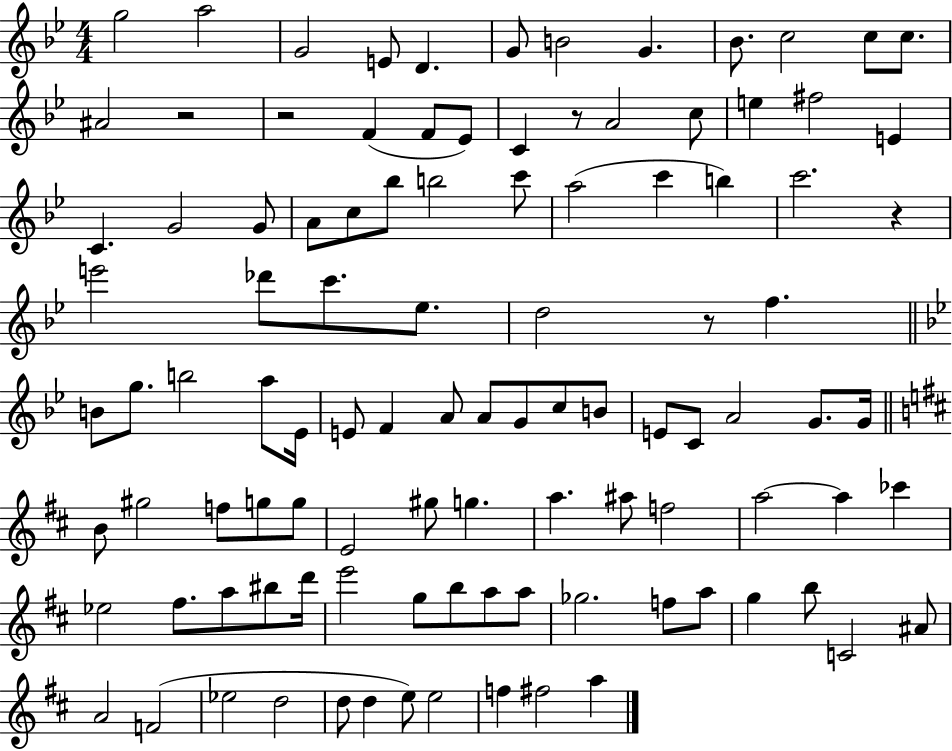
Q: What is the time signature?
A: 4/4